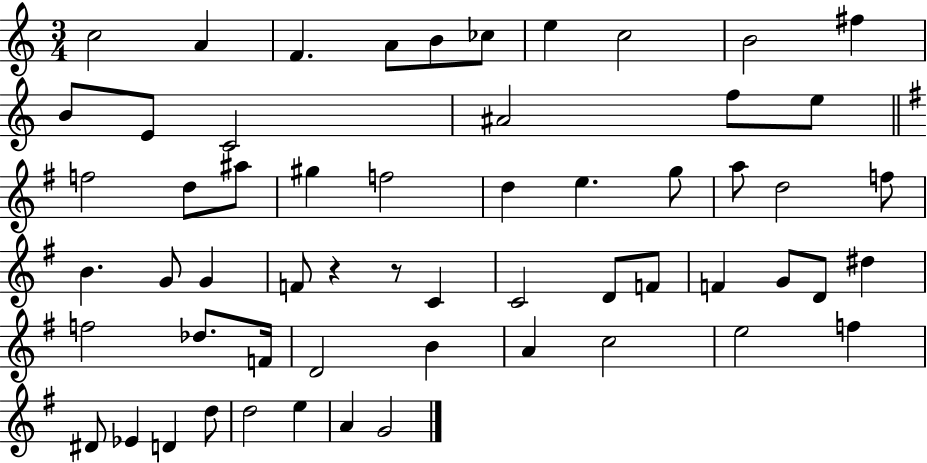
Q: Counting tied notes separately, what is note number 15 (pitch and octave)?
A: F5